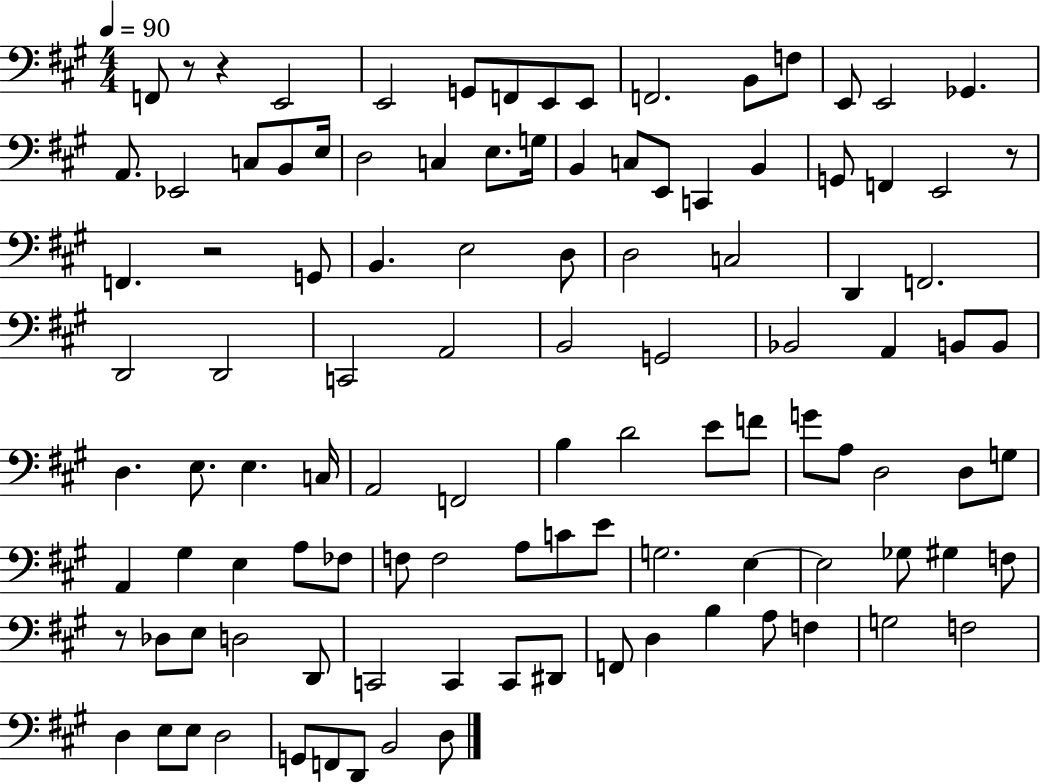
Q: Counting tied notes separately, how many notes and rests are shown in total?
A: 109